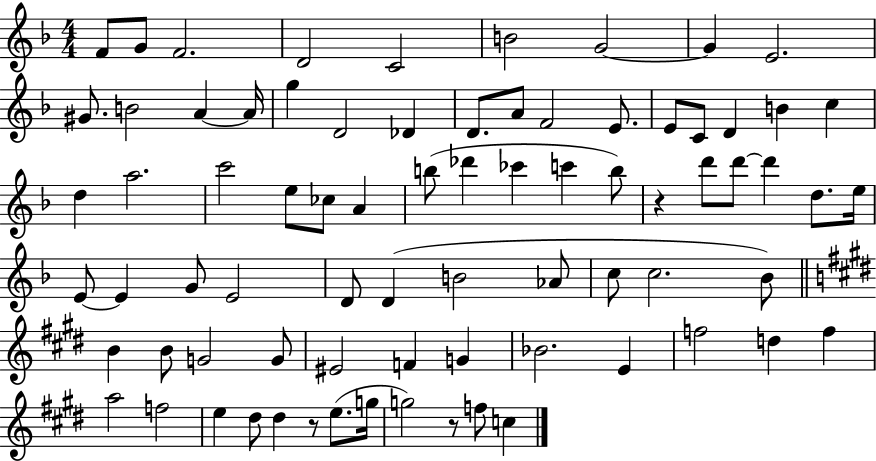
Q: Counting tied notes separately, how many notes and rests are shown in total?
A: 77